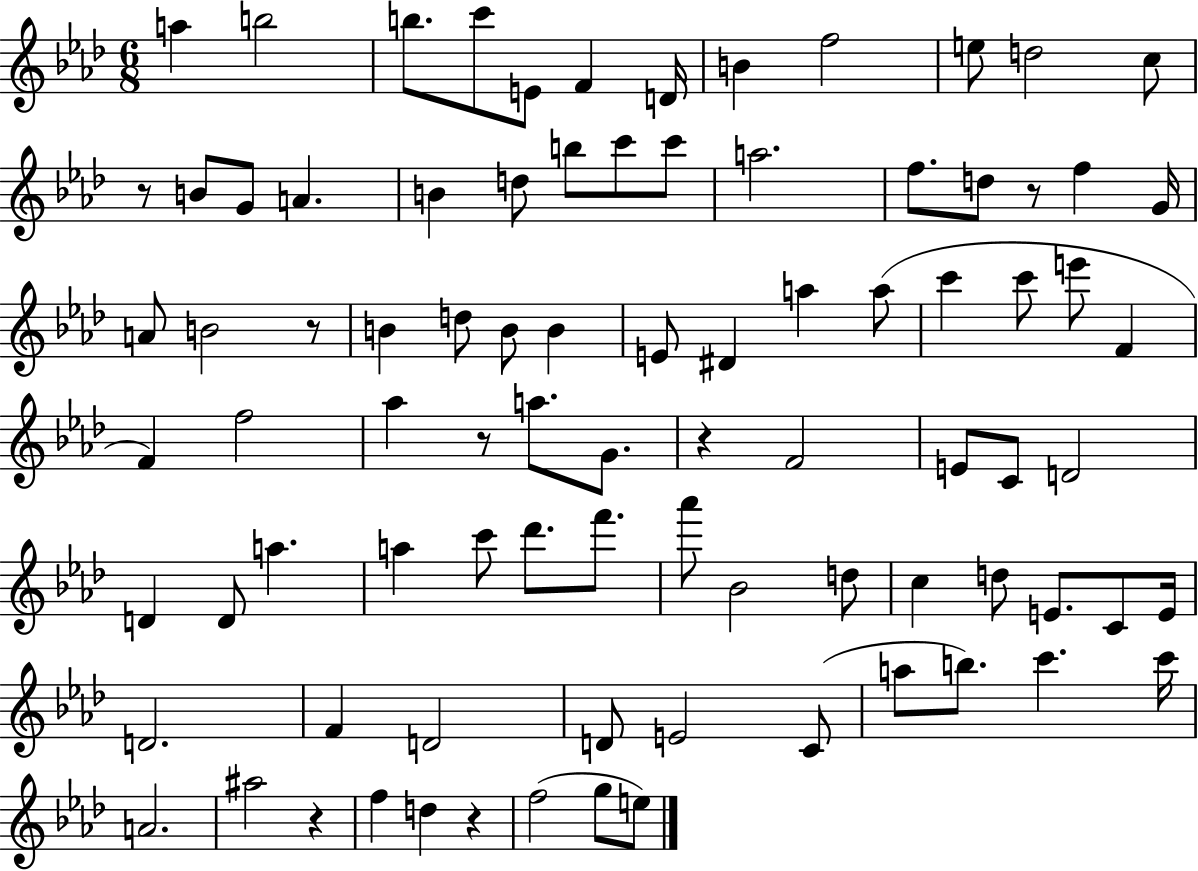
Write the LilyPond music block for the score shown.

{
  \clef treble
  \numericTimeSignature
  \time 6/8
  \key aes \major
  a''4 b''2 | b''8. c'''8 e'8 f'4 d'16 | b'4 f''2 | e''8 d''2 c''8 | \break r8 b'8 g'8 a'4. | b'4 d''8 b''8 c'''8 c'''8 | a''2. | f''8. d''8 r8 f''4 g'16 | \break a'8 b'2 r8 | b'4 d''8 b'8 b'4 | e'8 dis'4 a''4 a''8( | c'''4 c'''8 e'''8 f'4 | \break f'4) f''2 | aes''4 r8 a''8. g'8. | r4 f'2 | e'8 c'8 d'2 | \break d'4 d'8 a''4. | a''4 c'''8 des'''8. f'''8. | aes'''8 bes'2 d''8 | c''4 d''8 e'8. c'8 e'16 | \break d'2. | f'4 d'2 | d'8 e'2 c'8( | a''8 b''8.) c'''4. c'''16 | \break a'2. | ais''2 r4 | f''4 d''4 r4 | f''2( g''8 e''8) | \break \bar "|."
}